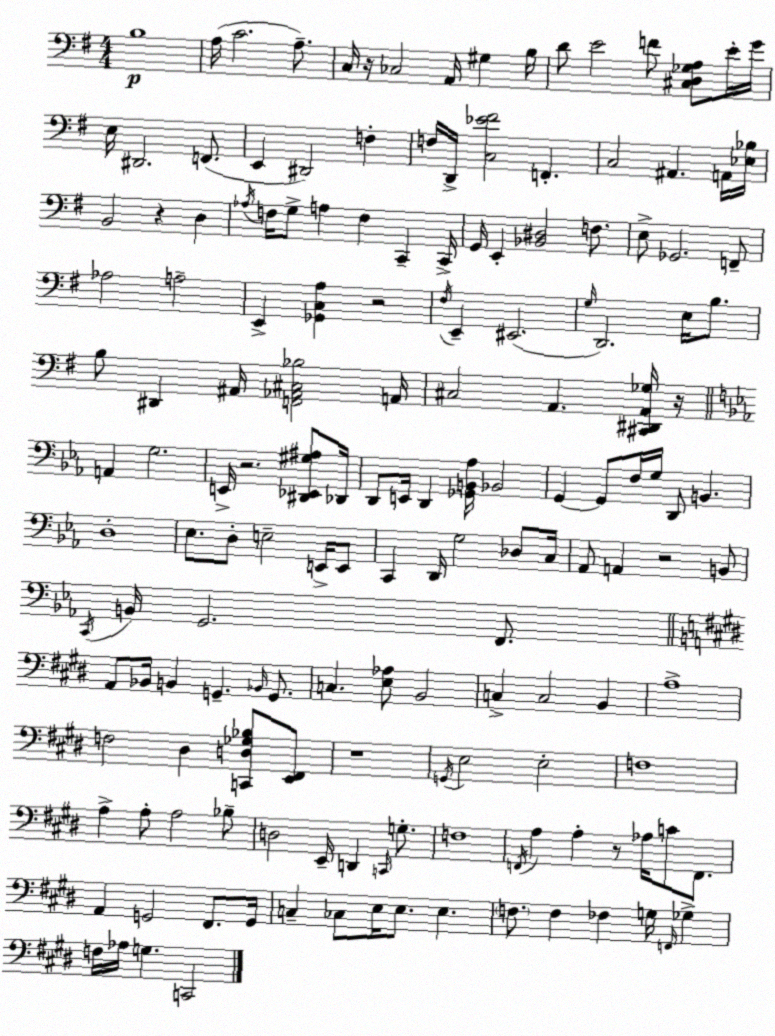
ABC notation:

X:1
T:
M:4/4
L:1/8
K:G clef=bass
!p!B,8 | (A,/2 C6 !tenuto!A,3/2) | C,/2 z/2 _C,4 A,,/2 ^G,2 B,/2 | D E4 =F [^C,D,_G,A,] .E/2 =G/2 |
E,/2 ^D,,6 (=F,,3/2 | E,,2 ^D,,4) .=F,2 | =F,/2 !accent!D,,/2 [C,_E^F]4 .=F,,3 | C,4 ^A,,3 =A,,/2 [_E,_B,]/2 |
B,,4 z2 D,2 | {/_A,/2} =F,/2 !accent!G, =A,2 =F,2 !tenuto!C,,2 !accent!C,,/2 | G,,/2 .E,,2 [_B,,^D,]4 =F,3/2 | !accent!E, _G,,6 !tenuto!=F,, |
_A,4 !tenuto!=A,4 | !accent!E,,2 [_G,,C,A,]2 z4 | {/F,/2} !tenuto!E,,2 (^E,,6 | {G,/2} D,,6) E,/2 B,3/2 |
B, ^D,,2 ^A,,/2 [=F,,_A,,^C,_B,]4 =A,,/2 | ^C,4 A,,3 [^C,,^D,,A,,_G,]/2 z/2 ||
K:Eb clef=bass
=A,,2 G,6 | !accent!=E,,/2 z6 [^D,,_E,,^G,^A,] _D,,/2 | D,, =E,,/2 D,,2 [_G,,=B,,A,]/2 _B,,4 | G,,2- G,, F,/2 G,/2 D,, =B,,3 |
.D,8 | E,3/2 .D, !tenuto!=E,4 !accent!=E,,/2 =E,, | C,,2 D,,/2 G,4 _D, C,/2 | A,, =A,,2 z4 =B,, |
{/C,,/2} =B,,/2 G,,6 F,,3/2 ||
K:E clef=bass
A,, _B,,/2 =B,,2 !tenuto!=G,,3 {_B,,/2} =G,,3/2 | =C,3 [E,_A,] B,,4 | !accent!=C,2 =C,4 B,,2 | !accent!A,8 |
=F,4 D,2 [=C,,=D,_G,_B,] [E,,^F,,] | z8 | {/=G,,/2} E,4 .E,4 | =F,8 |
!accent!A,2 .A, A,4 !tenuto!_B, | =D,4 !tenuto!E,,/2 =D,,2 {=C,,/2} .=G,3/2 | =F,8 | {/=F,,/2} A,2 .A,2 z _A,/2 =C =F,,3/2 |
A,,2 =G,,4 F,,3/2 =G,,/2 | !tenuto!=C,2 _C, E,/2 E,3/2 E,3 | =F,3/2 =F,2 _F,2 =G,/2 {=F,,/2} !accent!_G,2 | =F,/2 _A,/2 =G,3 =C,,4 |]